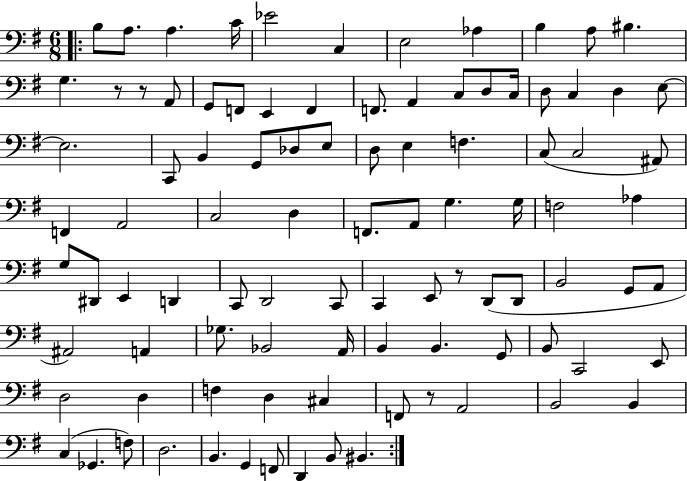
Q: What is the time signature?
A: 6/8